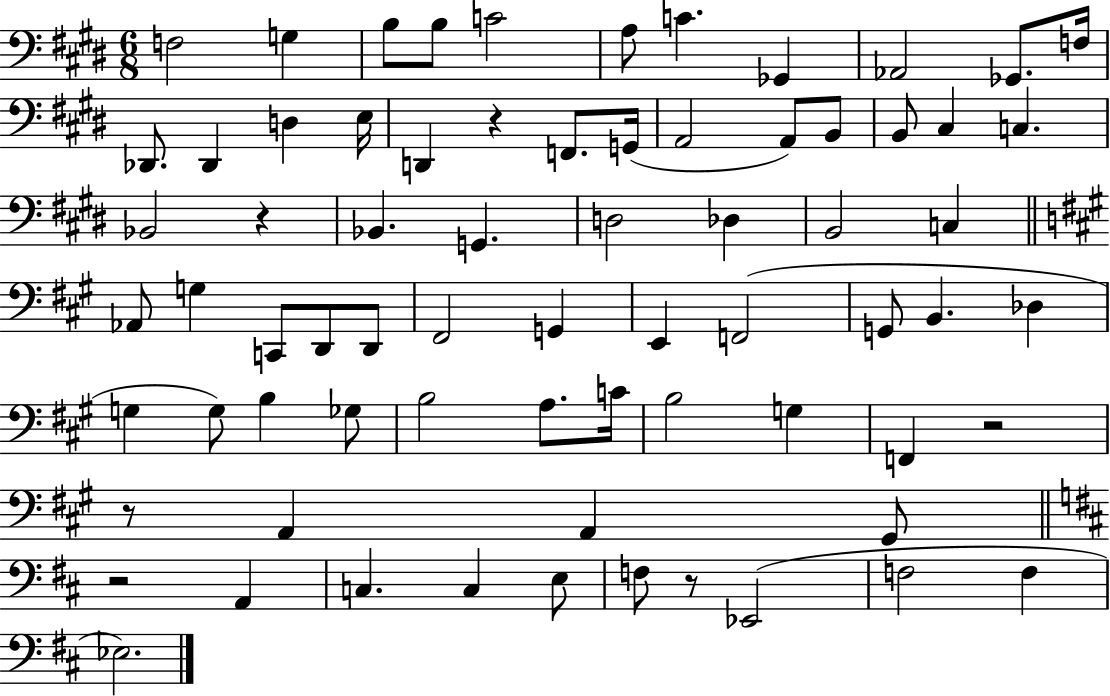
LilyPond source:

{
  \clef bass
  \numericTimeSignature
  \time 6/8
  \key e \major
  f2 g4 | b8 b8 c'2 | a8 c'4. ges,4 | aes,2 ges,8. f16 | \break des,8. des,4 d4 e16 | d,4 r4 f,8. g,16( | a,2 a,8) b,8 | b,8 cis4 c4. | \break bes,2 r4 | bes,4. g,4. | d2 des4 | b,2 c4 | \break \bar "||" \break \key a \major aes,8 g4 c,8 d,8 d,8 | fis,2 g,4 | e,4 f,2( | g,8 b,4. des4 | \break g4 g8) b4 ges8 | b2 a8. c'16 | b2 g4 | f,4 r2 | \break r8 a,4 a,4 gis,8 | \bar "||" \break \key d \major r2 a,4 | c4. c4 e8 | f8 r8 ees,2( | f2 f4 | \break ees2.) | \bar "|."
}